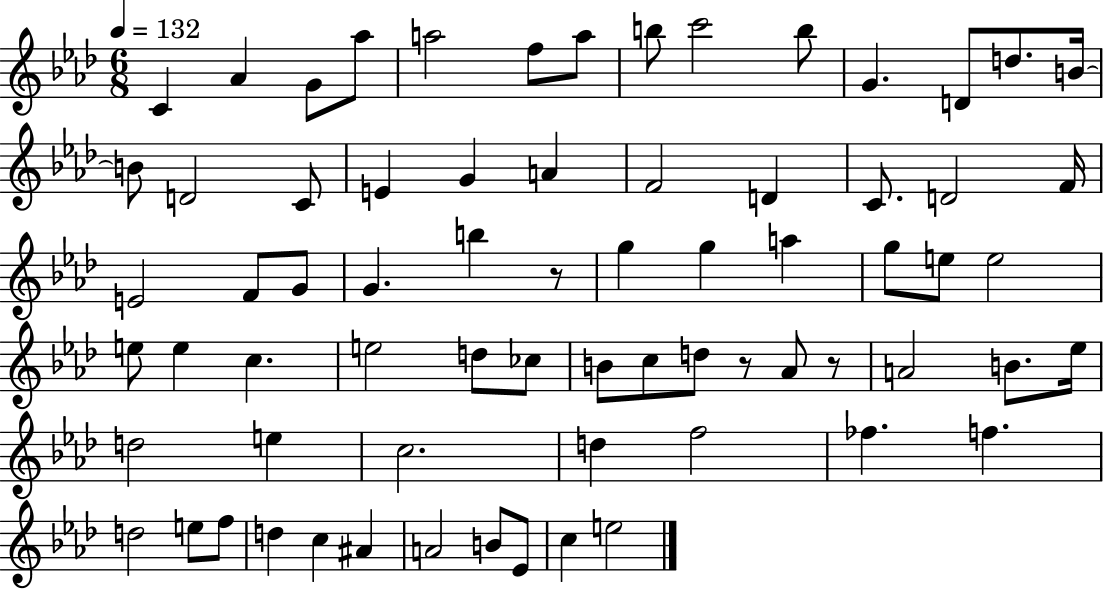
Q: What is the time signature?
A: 6/8